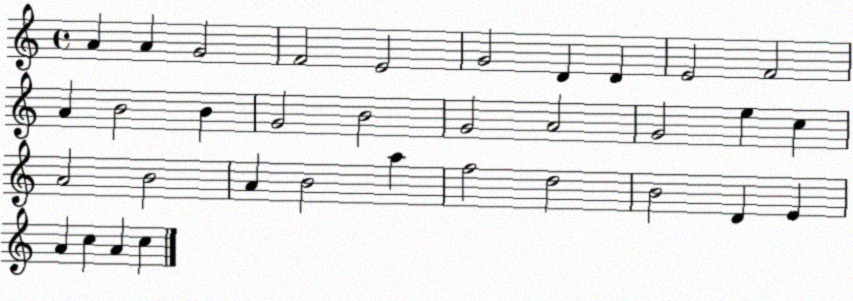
X:1
T:
M:C
L:1/8
K:C
A2 A2 G4 | F4 E4 | G4 D2 D2 | E4 F4 |
A2 B4 B2 | G4 B4 | G4 A4 | G4 e2 c2 |
A4 B4 | A2 B4 a2 | f4 d4 | B4 D2 E2 |
A2 c2 A2 c2 |]